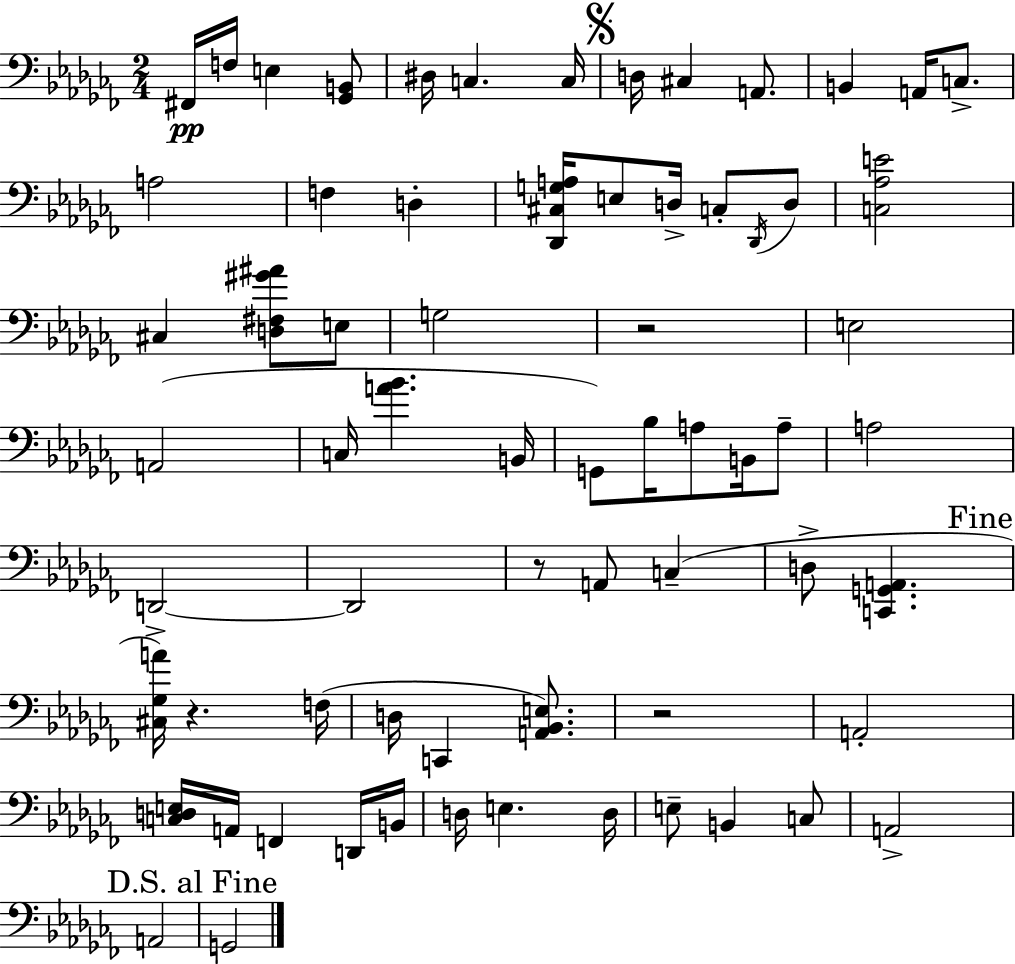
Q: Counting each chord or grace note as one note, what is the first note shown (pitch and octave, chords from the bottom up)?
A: F#2